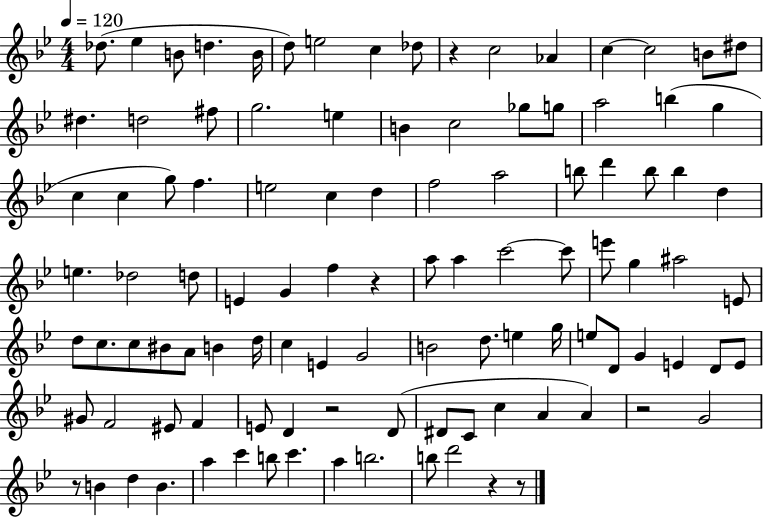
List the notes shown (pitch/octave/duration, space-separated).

Db5/e. Eb5/q B4/e D5/q. B4/s D5/e E5/h C5/q Db5/e R/q C5/h Ab4/q C5/q C5/h B4/e D#5/e D#5/q. D5/h F#5/e G5/h. E5/q B4/q C5/h Gb5/e G5/e A5/h B5/q G5/q C5/q C5/q G5/e F5/q. E5/h C5/q D5/q F5/h A5/h B5/e D6/q B5/e B5/q D5/q E5/q. Db5/h D5/e E4/q G4/q F5/q R/q A5/e A5/q C6/h C6/e E6/e G5/q A#5/h E4/e D5/e C5/e. C5/e B#4/e A4/e B4/q D5/s C5/q E4/q G4/h B4/h D5/e. E5/q G5/s E5/e D4/e G4/q E4/q D4/e E4/e G#4/e F4/h E#4/e F4/q E4/e D4/q R/h D4/e D#4/e C4/e C5/q A4/q A4/q R/h G4/h R/e B4/q D5/q B4/q. A5/q C6/q B5/e C6/q. A5/q B5/h. B5/e D6/h R/q R/e